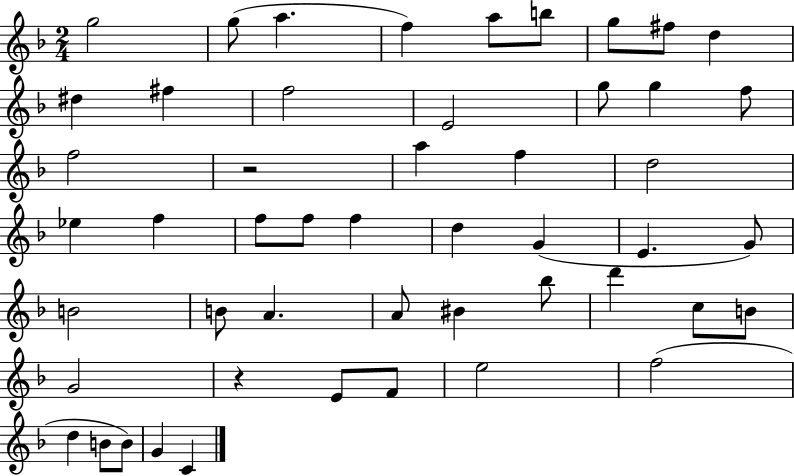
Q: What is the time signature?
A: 2/4